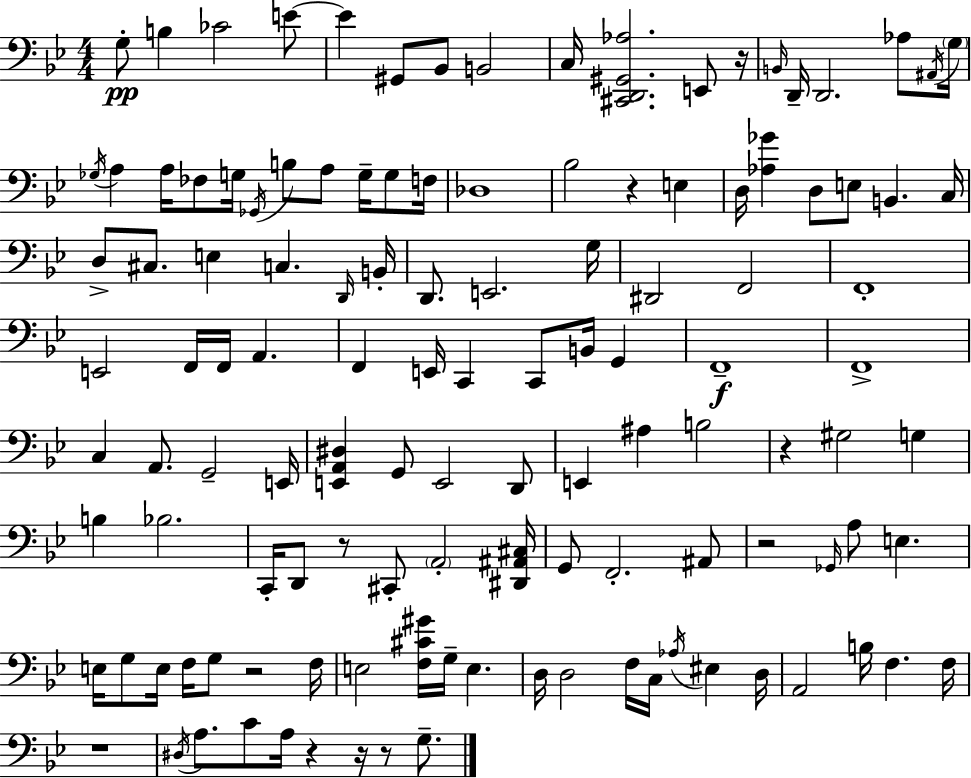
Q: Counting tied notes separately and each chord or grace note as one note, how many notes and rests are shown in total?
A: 123